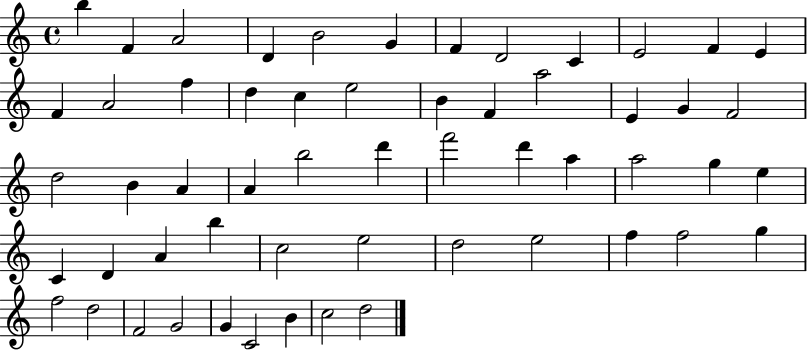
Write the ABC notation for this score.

X:1
T:
M:C
L:1/8
K:C
b2 F2 A4 | D2 B4 G2 | F2 D4 C2 | E4 F2 E2 |
F2 A4 f2 | d2 c2 e4 | B2 F2 a4 | E2 G2 F4 |
d4 B2 A2 | A2 b4 d'2 | f'4 d'2 a2 | a4 g2 e2 |
C2 D2 A2 b2 | c4 e4 | d4 e4 | f2 f4 g2 |
f4 d4 | F4 G4 | G2 C4 B2 | c4 d4 |]